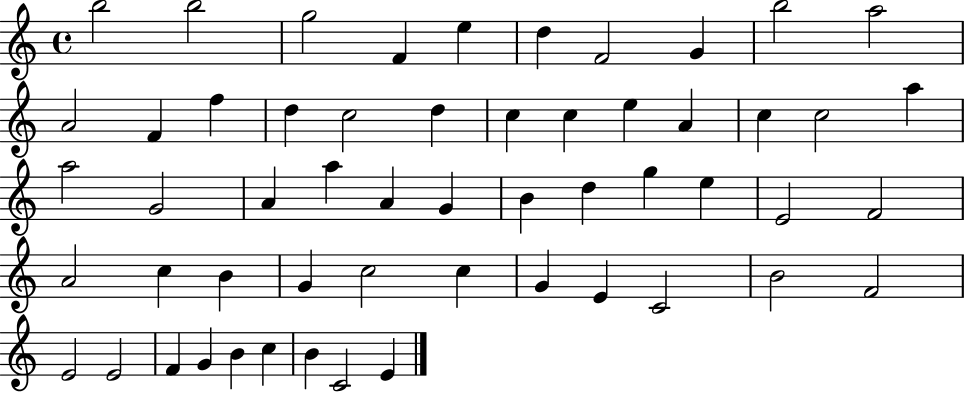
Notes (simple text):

B5/h B5/h G5/h F4/q E5/q D5/q F4/h G4/q B5/h A5/h A4/h F4/q F5/q D5/q C5/h D5/q C5/q C5/q E5/q A4/q C5/q C5/h A5/q A5/h G4/h A4/q A5/q A4/q G4/q B4/q D5/q G5/q E5/q E4/h F4/h A4/h C5/q B4/q G4/q C5/h C5/q G4/q E4/q C4/h B4/h F4/h E4/h E4/h F4/q G4/q B4/q C5/q B4/q C4/h E4/q